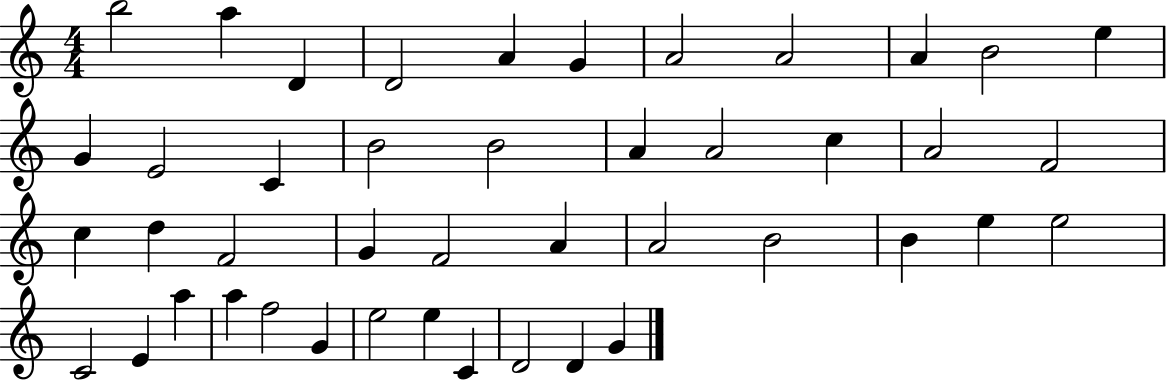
B5/h A5/q D4/q D4/h A4/q G4/q A4/h A4/h A4/q B4/h E5/q G4/q E4/h C4/q B4/h B4/h A4/q A4/h C5/q A4/h F4/h C5/q D5/q F4/h G4/q F4/h A4/q A4/h B4/h B4/q E5/q E5/h C4/h E4/q A5/q A5/q F5/h G4/q E5/h E5/q C4/q D4/h D4/q G4/q